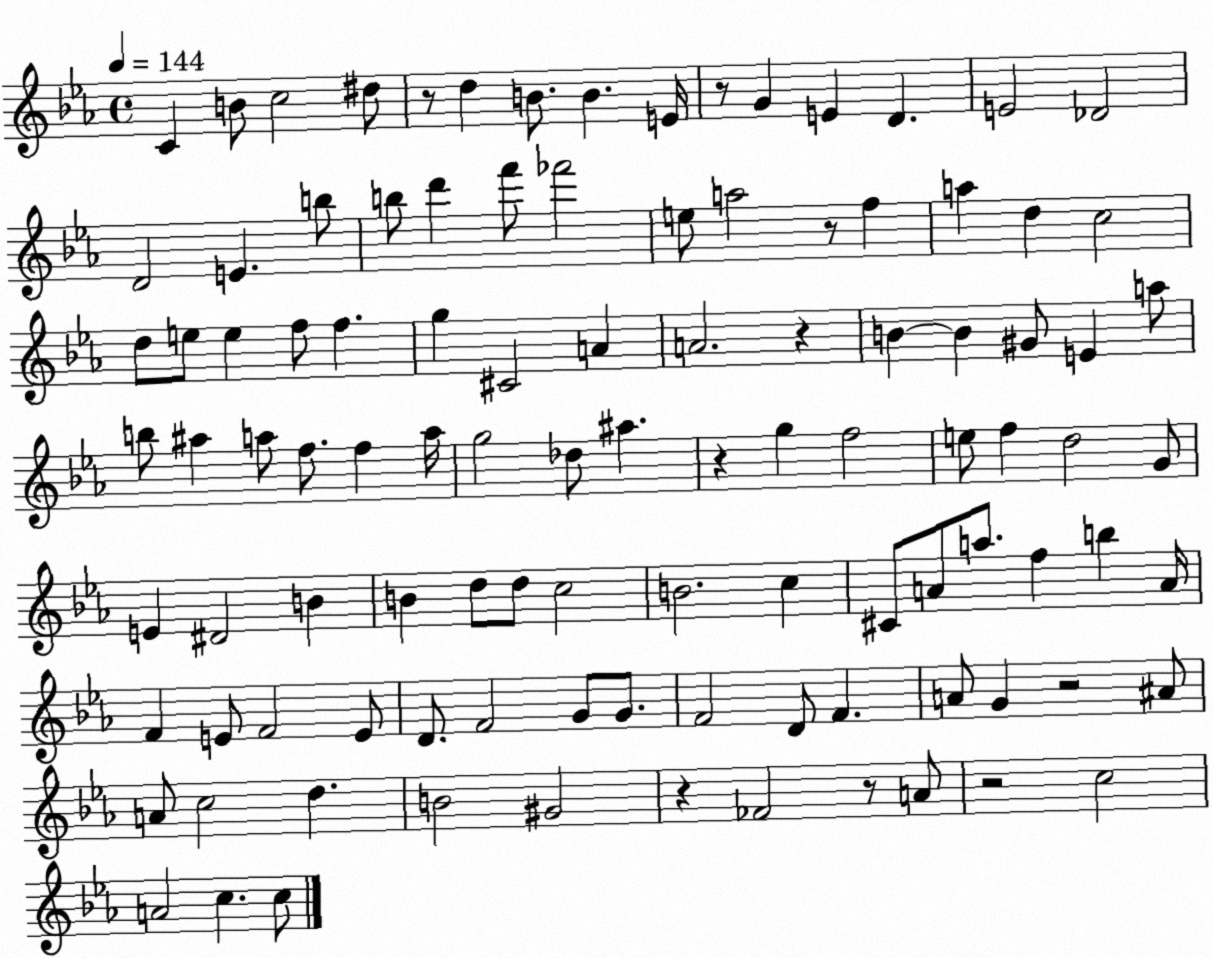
X:1
T:
M:C
L:1/8
Q:1/4=144
K:Eb
C2 =B c4 ^d | z d2 =B3/2 =B3 =E/2 | z G2 =E2 D3 | =E4 _D4 |
D4 =E3 =b | =b d'2 f' _f'4 | =e =a4 z f2 | =a2 d2 c4 |
d =e =e2 f f3 | g2 ^C4 =A2 | =A6 z2 | =B2- =B2 ^G =E2 =a |
=b ^a2 =a f3/2 f2 =a/2 | g4 _d ^a3 | z2 g2 f4 | =e f2 d4 G |
=E2 ^D4 =B2 | =B2 d d c4 | =B6 c2 | ^C =A =a3/2 f2 =b2 =A/2 |
F2 =E F4 =E | D3/2 F4 G G3/2 | F4 D F3 | =A G2 z4 ^A |
=A c4 d3 | =B4 ^G4 | z2 _F4 z =A | z4 c4 |
=A4 c3 c |]